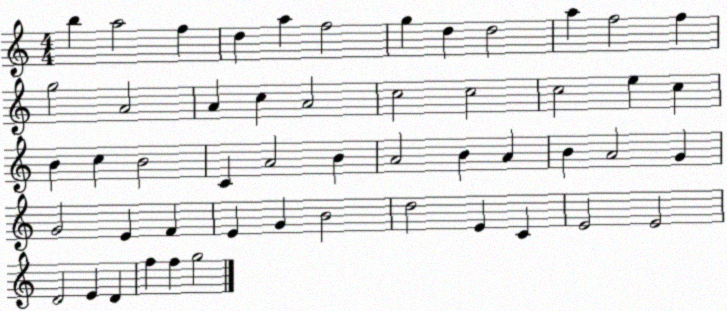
X:1
T:
M:4/4
L:1/8
K:C
b2 a4 f2 | d2 a2 f4 | g2 d2 d4 | a2 f4 f2 |
g4 A4 | A2 c2 A4 | c4 c4 | c4 e2 c2 |
B2 c2 B4 | C2 A4 B2 | A4 B2 A2 | B2 A4 G2 |
G4 E2 F2 | E2 G2 B4 | d4 E2 C2 | E4 E4 |
D4 E2 D2 | f2 f2 g4 |]